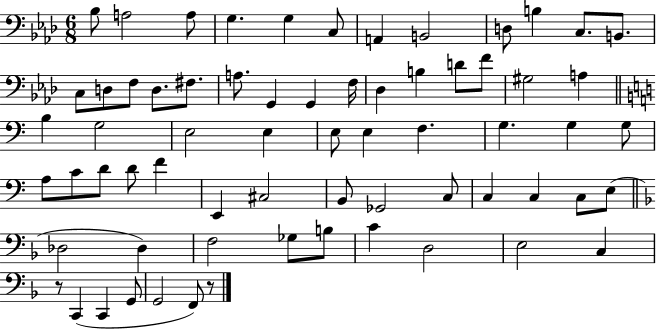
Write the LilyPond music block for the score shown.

{
  \clef bass
  \numericTimeSignature
  \time 6/8
  \key aes \major
  bes8 a2 a8 | g4. g4 c8 | a,4 b,2 | d8 b4 c8. b,8. | \break c8 d8 f8 d8. fis8. | a8. g,4 g,4 f16 | des4 b4 d'8 f'8 | gis2 a4 | \break \bar "||" \break \key a \minor b4 g2 | e2 e4 | e8 e4 f4. | g4. g4 g8 | \break a8 c'8 d'8 d'8 f'4 | e,4 cis2 | b,8 ges,2 c8 | c4 c4 c8 e8( | \break \bar "||" \break \key f \major des2 des4) | f2 ges8 b8 | c'4 d2 | e2 c4 | \break r8 c,4( c,4 g,8 | g,2 f,8) r8 | \bar "|."
}